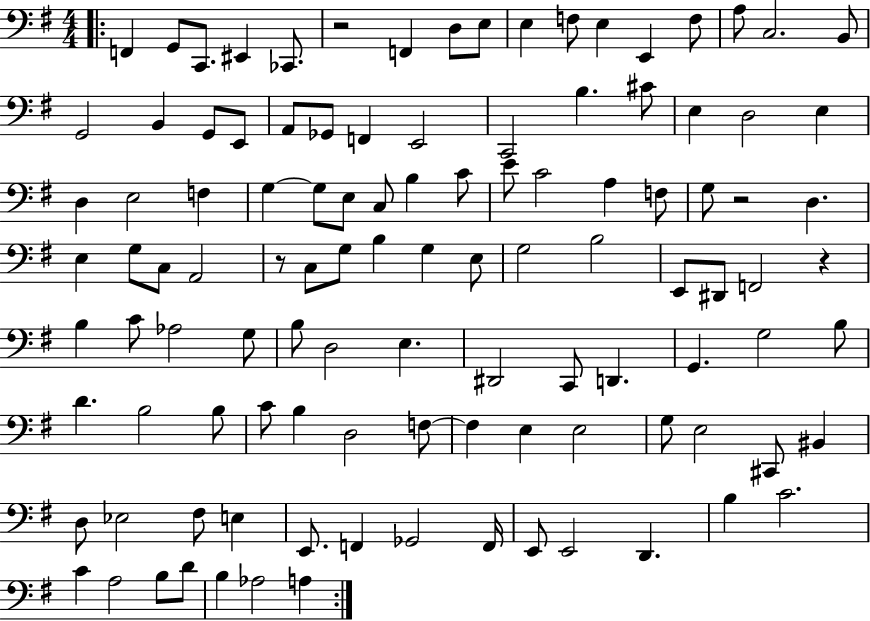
F2/q G2/e C2/e. E#2/q Cb2/e. R/h F2/q D3/e E3/e E3/q F3/e E3/q E2/q F3/e A3/e C3/h. B2/e G2/h B2/q G2/e E2/e A2/e Gb2/e F2/q E2/h C2/h B3/q. C#4/e E3/q D3/h E3/q D3/q E3/h F3/q G3/q G3/e E3/e C3/e B3/q C4/e E4/e C4/h A3/q F3/e G3/e R/h D3/q. E3/q G3/e C3/e A2/h R/e C3/e G3/e B3/q G3/q E3/e G3/h B3/h E2/e D#2/e F2/h R/q B3/q C4/e Ab3/h G3/e B3/e D3/h E3/q. D#2/h C2/e D2/q. G2/q. G3/h B3/e D4/q. B3/h B3/e C4/e B3/q D3/h F3/e F3/q E3/q E3/h G3/e E3/h C#2/e B#2/q D3/e Eb3/h F#3/e E3/q E2/e. F2/q Gb2/h F2/s E2/e E2/h D2/q. B3/q C4/h. C4/q A3/h B3/e D4/e B3/q Ab3/h A3/q